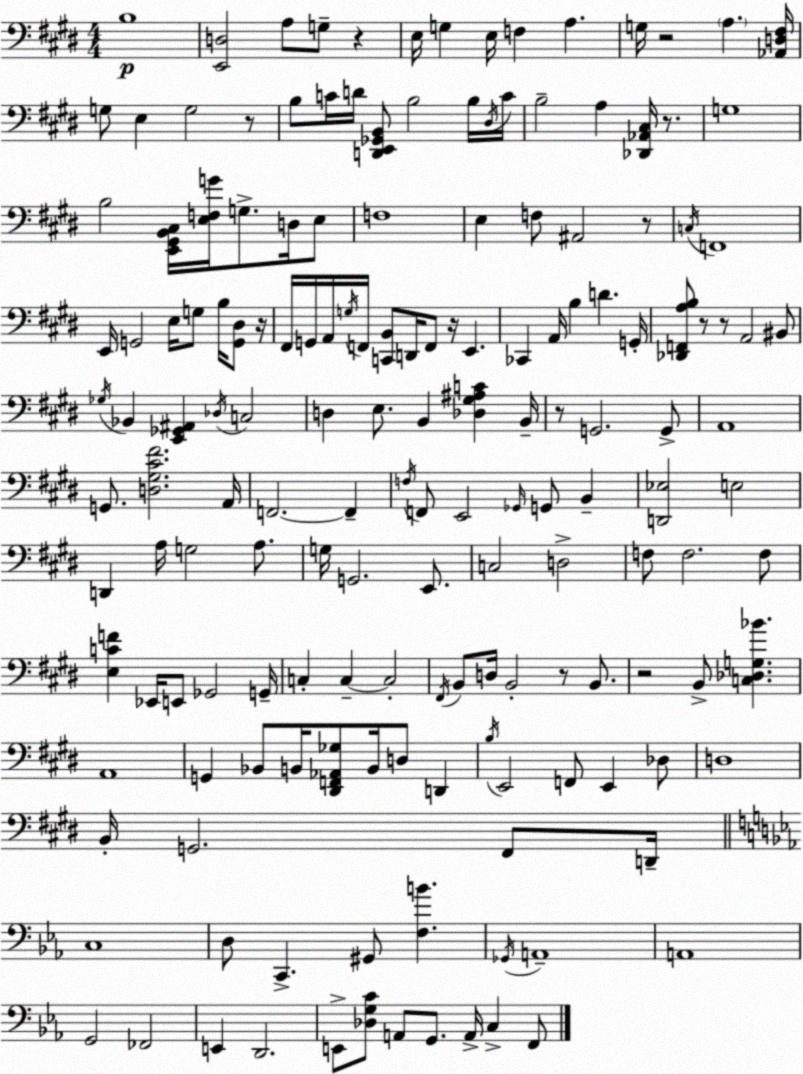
X:1
T:
M:4/4
L:1/8
K:E clef=bass
!p!B,8 | [E,,=D,]4 A, !tenuto!=G, z2 | E,/2 =G,2 E,/2 =F,2 A,3 | =G,/2 z4 A,3 [_A,,=D,F,]/2 |
=G, E,2 =G,4 z | B, =C/2 =D/2 [=D,,E,,_G,,B,,] B,4 B,/2 {/^D,/2} =C/2 | !tenuto!B,4 A,2 [_D,,_A,,C,]/2 z3/2 | =G,8 |
B,4 [E,,G,,B,,C,]/2 [E,=F,=G]/2 !accent!=G,3/2 =D,/2 E, | =F,8 | E,2 =F, ^A,,4 z | {/=C,/2} =F,,8 |
E,,/2 =G,,4 E,/2 =G, B,/2 [=G,,D,] z/2 | F,,/2 =G,,/2 A,,/2 {/=G,/2} =F,,/2 [=C,,B,,] =D,,/2 =F,, z/2 E,,3 | _C,,2 A,,/2 B,2 =D3 .=G,,/2 | [_D,,=F,,A,B,] z z A,,4 ^B,, |
{/_G,/2} _B,,2 [E,,_G,,^A,,]2 {/_D,/2} =C,4 | =D,2 E,3/2 B,,2 [_D,G,^A,=C]2 !tenuto!B,,/2 | z =G,,6 !accent!=G,, | A,,8 |
=G,,3/2 [=D,^G,CF]6 A,,/2 | =F,,6- !tenuto!=F,,2 | {/=F,/2} =F,, E,,4 {_G,,/2} =G,, !tenuto!B,,2 | [=D,,_E,]4 =E,4 |
=D,,2 A,/2 =G,4 A,3/2 | =G,/2 =G,,6 E,,3/2 | =C,4 !accent!=D,4 | =F, =F,6 =F, |
[E,=C=F]2 _E,,/2 =E,, _G,,4 !tenuto!=G,,/2 | .=C,2 !tenuto!=C,2- .=C,4 | {/F,,/2} B,, =D,/2 .B,,4 z B,,3/2 | z4 !accent!B,, [=C,_D,=G,_B]3 |
A,,8 | =G,,2 _B,, =B,,/2 [D,,=F,,_A,,_G,] =B,,/2 =D, =D,,2 | {/B,/2} E,,4 =F,, E,,2 _D, | =D,8 |
.B,,/2 =G,,6 F,, !tenuto!=D,,/2 ||
K:Eb clef=bass
C,8 | D, !accent!C,,3 ^G,, [F,=B]3 | {/_G,,/2} !tenuto!=A,,8 | =A,,8 |
G,,4 _F,,4 | =E,,2 D,,6 | !accent!=E,, [_D,G,C] =A,, G,,3/2 !accent!=A,,/2 !accent!C,2 F,, |]